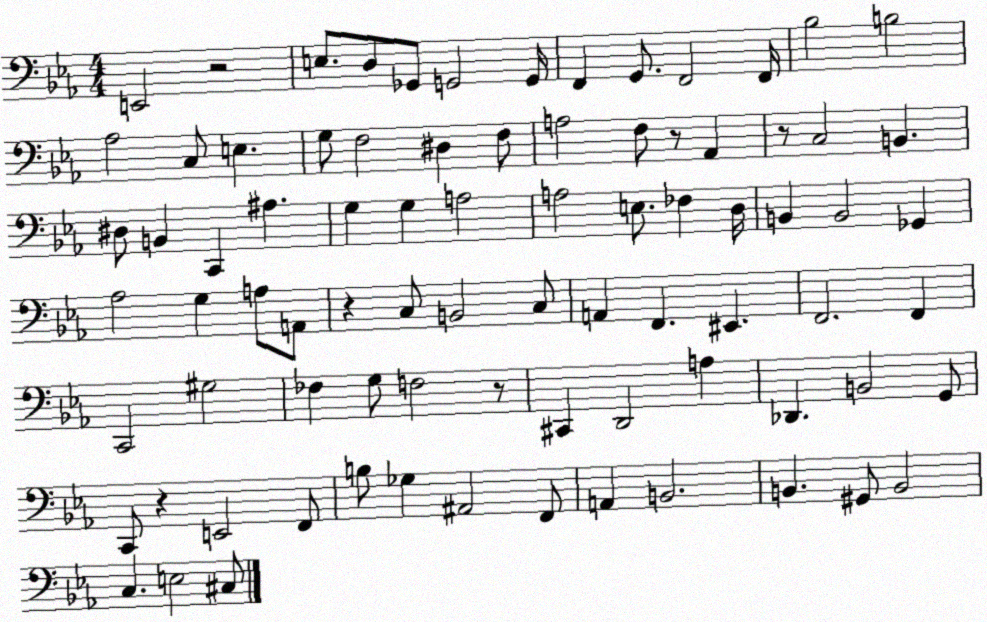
X:1
T:
M:4/4
L:1/8
K:Eb clef=bass
=E,,4 z4 | =E,3/2 D, _G,, =G,,4 =G,,/2 | F,,2 G,,3/2 F,,4 F,,/2 | B,4 =B,4 |
A,4 C, =E,3 | G, F,4 ^D,2 F, | =A,4 F, z _A,,2 | z C,4 =B,,3 |
^D, =B,,2 C,,2 ^A,3 | G,2 G,2 =A,4 | =A,4 =E,3/2 _F,2 D,/2 | =B,,2 =B,,4 _G,,2 |
A,4 G,2 =A, =A,, | z2 C, =B,,4 C, | =A,,2 F,,3 ^E,,3 | F,,6 F,,2 |
C,,4 ^G,4 | _F,2 G, =F,4 z | ^C,,2 D,,4 =A,2 | _D,,3 =B,,4 G,, |
C,, z2 =E,,4 F,, | =B, _G,2 ^A,,4 F,, | =A,,2 =B,,6 | =B,,3 ^G,, =B,,4 |
C,3 =E,4 ^C, |]